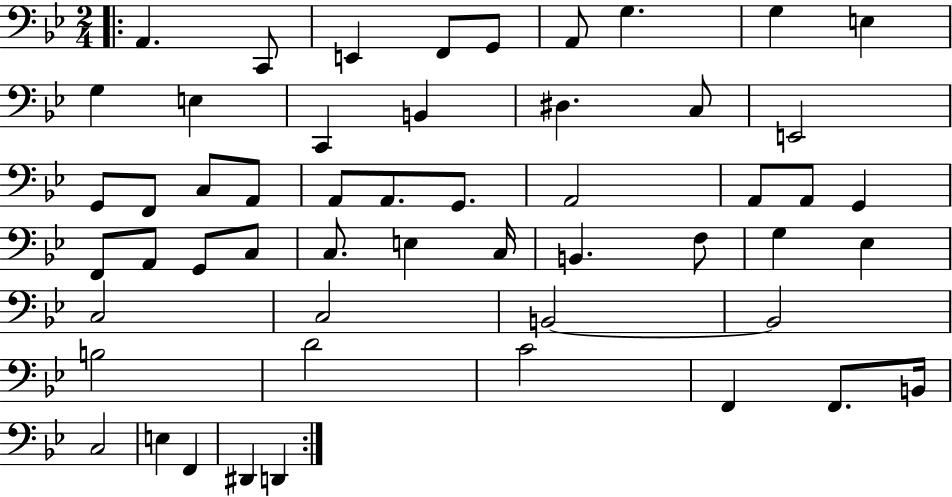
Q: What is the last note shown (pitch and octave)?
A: D2